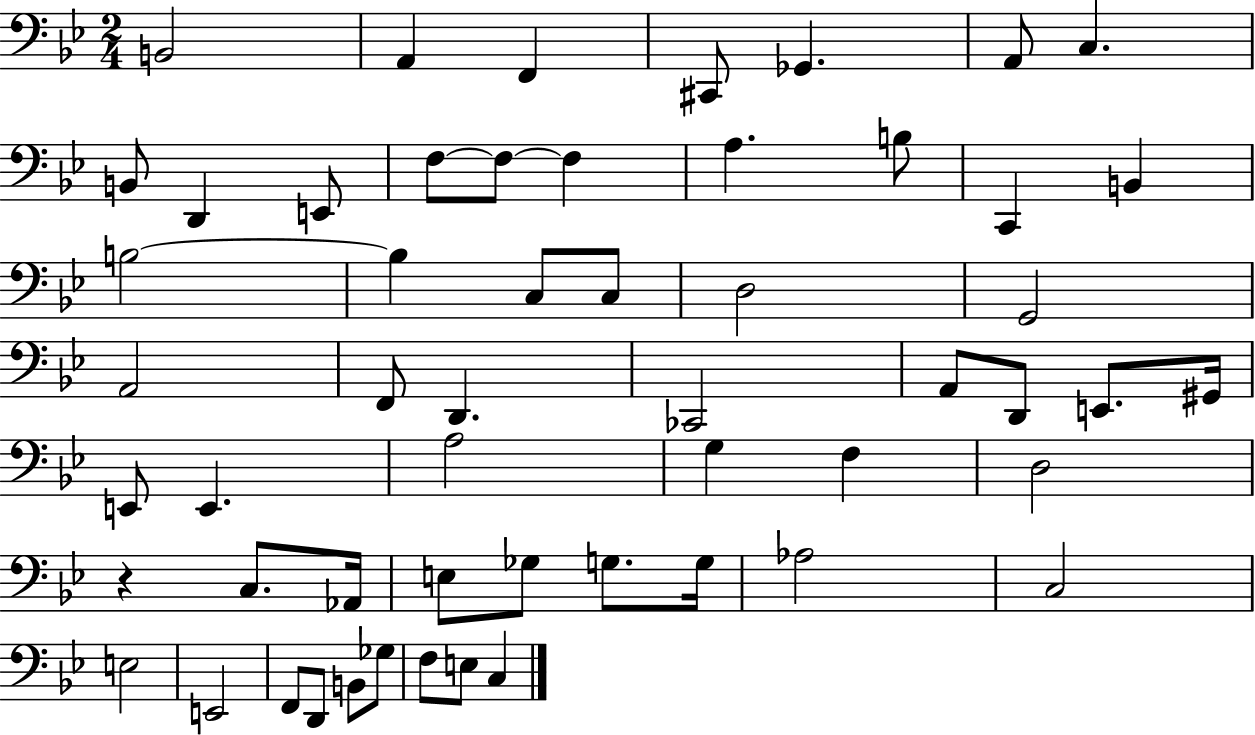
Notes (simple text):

B2/h A2/q F2/q C#2/e Gb2/q. A2/e C3/q. B2/e D2/q E2/e F3/e F3/e F3/q A3/q. B3/e C2/q B2/q B3/h B3/q C3/e C3/e D3/h G2/h A2/h F2/e D2/q. Cb2/h A2/e D2/e E2/e. G#2/s E2/e E2/q. A3/h G3/q F3/q D3/h R/q C3/e. Ab2/s E3/e Gb3/e G3/e. G3/s Ab3/h C3/h E3/h E2/h F2/e D2/e B2/e Gb3/e F3/e E3/e C3/q